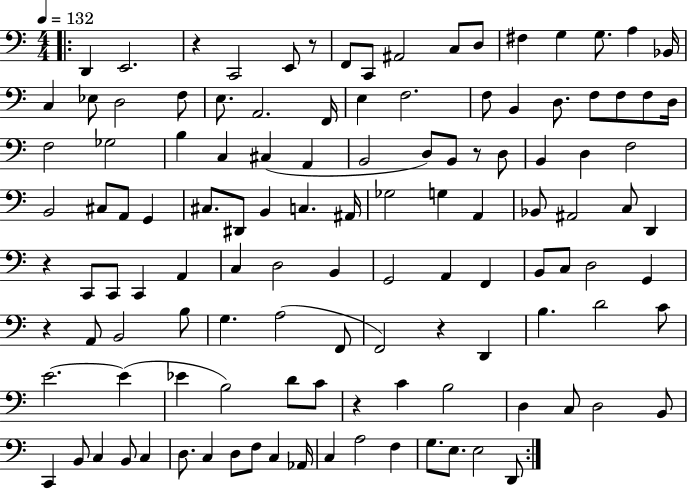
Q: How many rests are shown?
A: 7